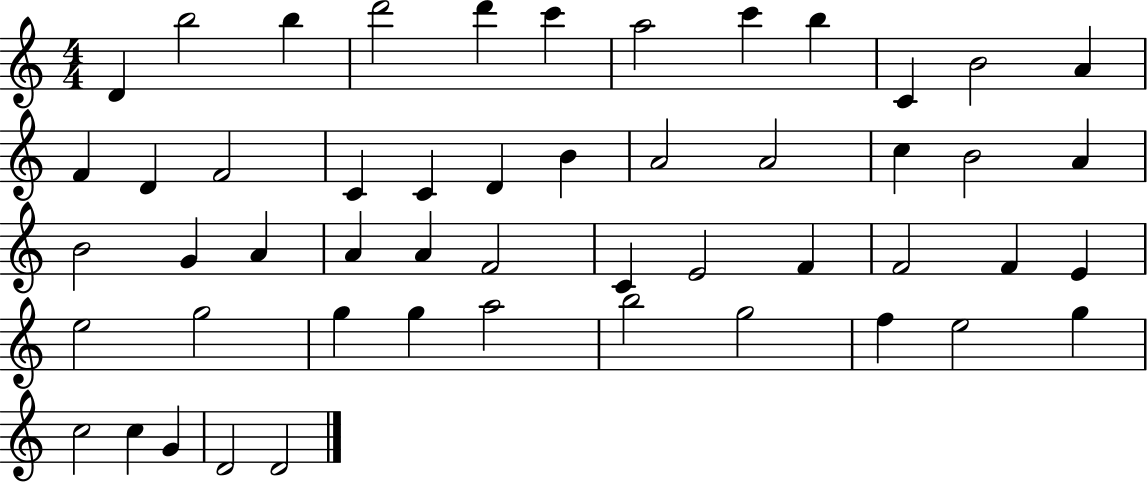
{
  \clef treble
  \numericTimeSignature
  \time 4/4
  \key c \major
  d'4 b''2 b''4 | d'''2 d'''4 c'''4 | a''2 c'''4 b''4 | c'4 b'2 a'4 | \break f'4 d'4 f'2 | c'4 c'4 d'4 b'4 | a'2 a'2 | c''4 b'2 a'4 | \break b'2 g'4 a'4 | a'4 a'4 f'2 | c'4 e'2 f'4 | f'2 f'4 e'4 | \break e''2 g''2 | g''4 g''4 a''2 | b''2 g''2 | f''4 e''2 g''4 | \break c''2 c''4 g'4 | d'2 d'2 | \bar "|."
}